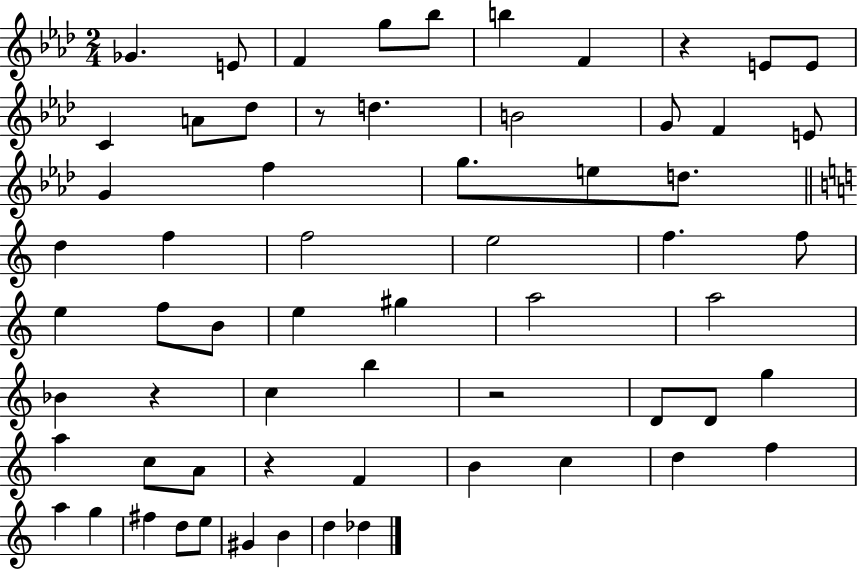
X:1
T:
M:2/4
L:1/8
K:Ab
_G3 =E | F2 g b | =b2 F2 | z2 =E =E |
C2 =A d | z =d3 | =B4 | G F2 =E |
G2 f2 | g3/2 =e =d3/2 ||
K:C
d2 f2 | f4 | e4 | f3 f |
e2 f B | e2 ^g2 | a4 | a4 |
_B2 z2 | c2 b2 | z4 | D D g2 |
a2 c A | z2 F2 | B2 c2 | d2 f2 |
a2 g2 | ^f2 d e | ^G2 B2 | d2 _d2 |]